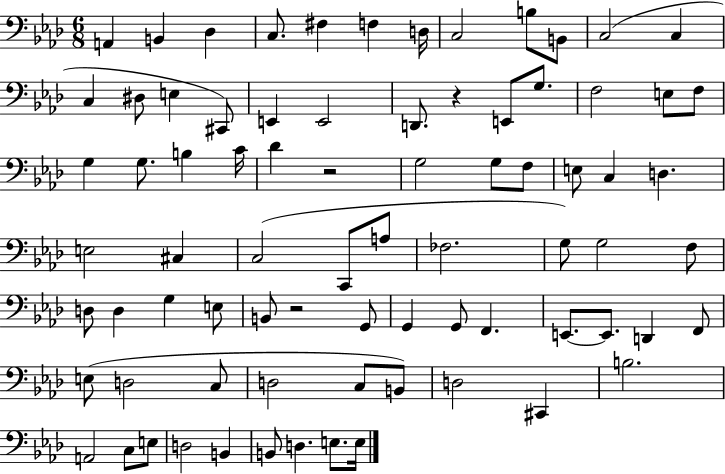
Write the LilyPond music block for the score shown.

{
  \clef bass
  \numericTimeSignature
  \time 6/8
  \key aes \major
  a,4 b,4 des4 | c8. fis4 f4 d16 | c2 b8 b,8 | c2( c4 | \break c4 dis8 e4 cis,8) | e,4 e,2 | d,8. r4 e,8 g8. | f2 e8 f8 | \break g4 g8. b4 c'16 | des'4 r2 | g2 g8 f8 | e8 c4 d4. | \break e2 cis4 | c2( c,8 a8 | fes2. | g8) g2 f8 | \break d8 d4 g4 e8 | b,8 r2 g,8 | g,4 g,8 f,4. | e,8.~ e,8. d,4 f,8 | \break e8( d2 c8 | d2 c8 b,8) | d2 cis,4 | b2. | \break a,2 c8 e8 | d2 b,4 | b,8 d4. e8. e16 | \bar "|."
}